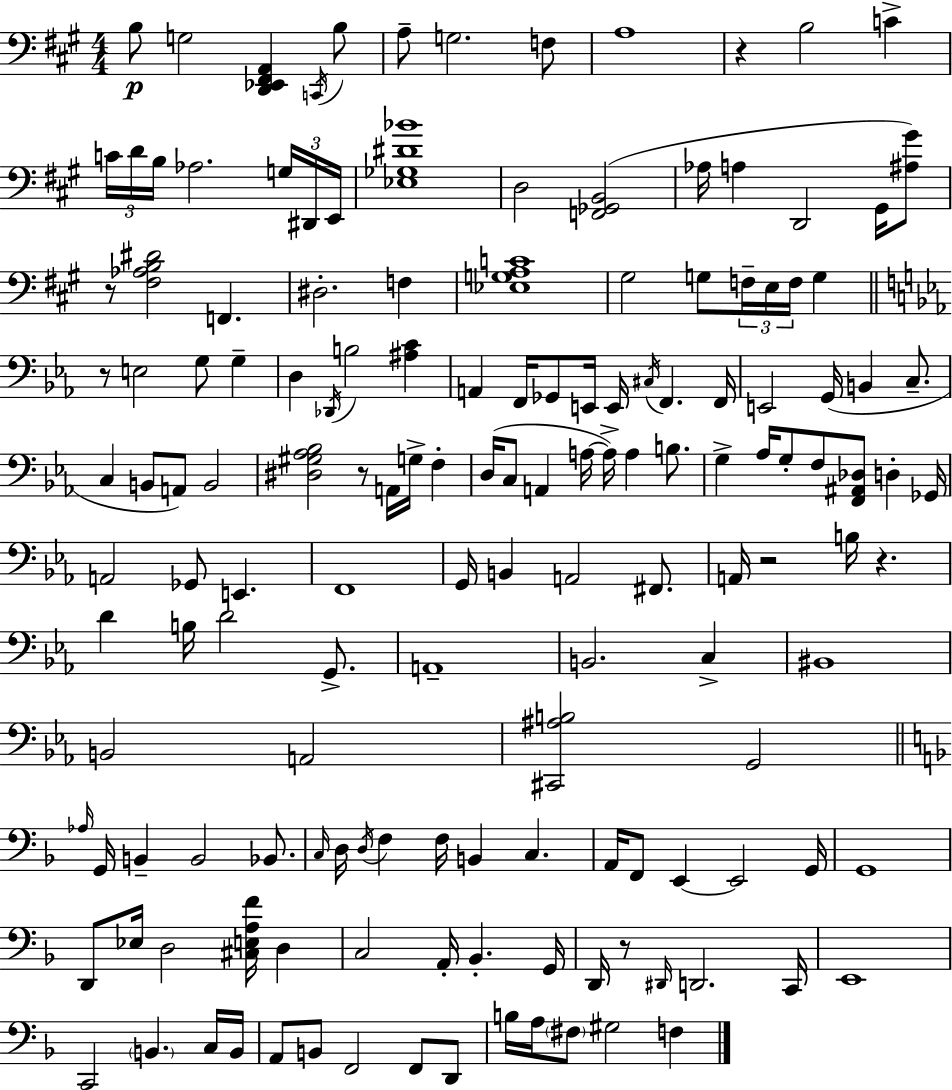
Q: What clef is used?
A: bass